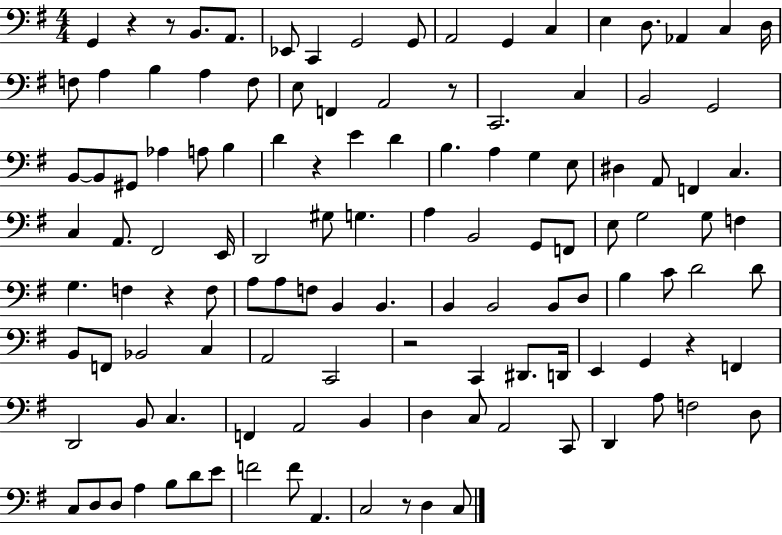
G2/q R/q R/e B2/e. A2/e. Eb2/e C2/q G2/h G2/e A2/h G2/q C3/q E3/q D3/e. Ab2/q C3/q D3/s F3/e A3/q B3/q A3/q F3/e E3/e F2/q A2/h R/e C2/h. C3/q B2/h G2/h B2/e B2/e G#2/e Ab3/q A3/e B3/q D4/q R/q E4/q D4/q B3/q. A3/q G3/q E3/e D#3/q A2/e F2/q C3/q. C3/q A2/e. F#2/h E2/s D2/h G#3/e G3/q. A3/q B2/h G2/e F2/e E3/e G3/h G3/e F3/q G3/q. F3/q R/q F3/e A3/e A3/e F3/e B2/q B2/q. B2/q B2/h B2/e D3/e B3/q C4/e D4/h D4/e B2/e F2/e Bb2/h C3/q A2/h C2/h R/h C2/q D#2/e. D2/s E2/q G2/q R/q F2/q D2/h B2/e C3/q. F2/q A2/h B2/q D3/q C3/e A2/h C2/e D2/q A3/e F3/h D3/e C3/e D3/e D3/e A3/q B3/e D4/e E4/e F4/h F4/e A2/q. C3/h R/e D3/q C3/e